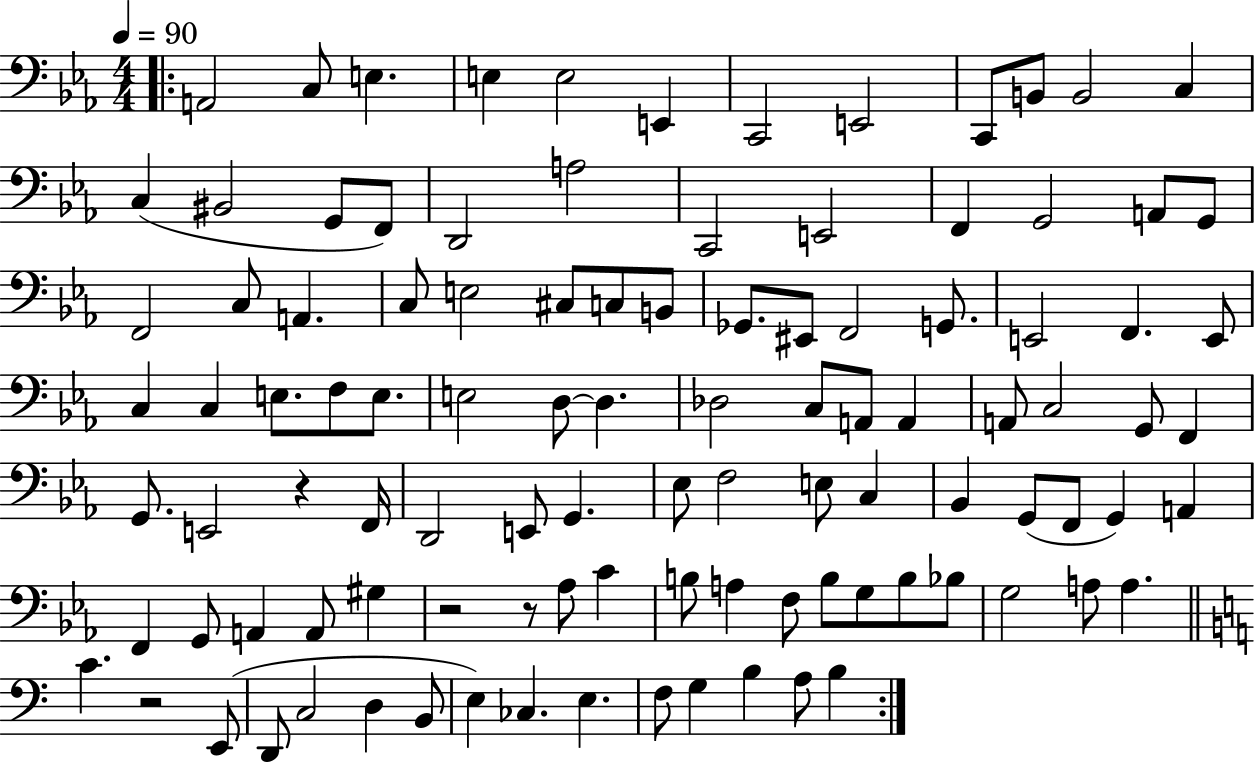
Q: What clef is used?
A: bass